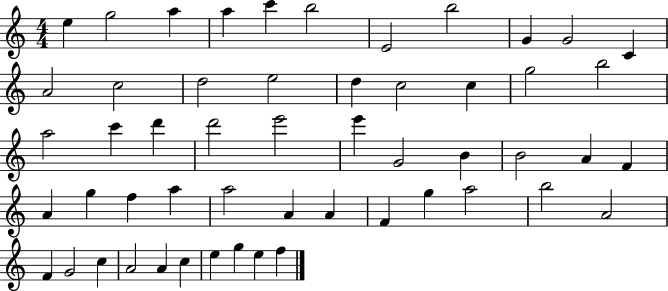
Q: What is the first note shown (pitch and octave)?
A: E5